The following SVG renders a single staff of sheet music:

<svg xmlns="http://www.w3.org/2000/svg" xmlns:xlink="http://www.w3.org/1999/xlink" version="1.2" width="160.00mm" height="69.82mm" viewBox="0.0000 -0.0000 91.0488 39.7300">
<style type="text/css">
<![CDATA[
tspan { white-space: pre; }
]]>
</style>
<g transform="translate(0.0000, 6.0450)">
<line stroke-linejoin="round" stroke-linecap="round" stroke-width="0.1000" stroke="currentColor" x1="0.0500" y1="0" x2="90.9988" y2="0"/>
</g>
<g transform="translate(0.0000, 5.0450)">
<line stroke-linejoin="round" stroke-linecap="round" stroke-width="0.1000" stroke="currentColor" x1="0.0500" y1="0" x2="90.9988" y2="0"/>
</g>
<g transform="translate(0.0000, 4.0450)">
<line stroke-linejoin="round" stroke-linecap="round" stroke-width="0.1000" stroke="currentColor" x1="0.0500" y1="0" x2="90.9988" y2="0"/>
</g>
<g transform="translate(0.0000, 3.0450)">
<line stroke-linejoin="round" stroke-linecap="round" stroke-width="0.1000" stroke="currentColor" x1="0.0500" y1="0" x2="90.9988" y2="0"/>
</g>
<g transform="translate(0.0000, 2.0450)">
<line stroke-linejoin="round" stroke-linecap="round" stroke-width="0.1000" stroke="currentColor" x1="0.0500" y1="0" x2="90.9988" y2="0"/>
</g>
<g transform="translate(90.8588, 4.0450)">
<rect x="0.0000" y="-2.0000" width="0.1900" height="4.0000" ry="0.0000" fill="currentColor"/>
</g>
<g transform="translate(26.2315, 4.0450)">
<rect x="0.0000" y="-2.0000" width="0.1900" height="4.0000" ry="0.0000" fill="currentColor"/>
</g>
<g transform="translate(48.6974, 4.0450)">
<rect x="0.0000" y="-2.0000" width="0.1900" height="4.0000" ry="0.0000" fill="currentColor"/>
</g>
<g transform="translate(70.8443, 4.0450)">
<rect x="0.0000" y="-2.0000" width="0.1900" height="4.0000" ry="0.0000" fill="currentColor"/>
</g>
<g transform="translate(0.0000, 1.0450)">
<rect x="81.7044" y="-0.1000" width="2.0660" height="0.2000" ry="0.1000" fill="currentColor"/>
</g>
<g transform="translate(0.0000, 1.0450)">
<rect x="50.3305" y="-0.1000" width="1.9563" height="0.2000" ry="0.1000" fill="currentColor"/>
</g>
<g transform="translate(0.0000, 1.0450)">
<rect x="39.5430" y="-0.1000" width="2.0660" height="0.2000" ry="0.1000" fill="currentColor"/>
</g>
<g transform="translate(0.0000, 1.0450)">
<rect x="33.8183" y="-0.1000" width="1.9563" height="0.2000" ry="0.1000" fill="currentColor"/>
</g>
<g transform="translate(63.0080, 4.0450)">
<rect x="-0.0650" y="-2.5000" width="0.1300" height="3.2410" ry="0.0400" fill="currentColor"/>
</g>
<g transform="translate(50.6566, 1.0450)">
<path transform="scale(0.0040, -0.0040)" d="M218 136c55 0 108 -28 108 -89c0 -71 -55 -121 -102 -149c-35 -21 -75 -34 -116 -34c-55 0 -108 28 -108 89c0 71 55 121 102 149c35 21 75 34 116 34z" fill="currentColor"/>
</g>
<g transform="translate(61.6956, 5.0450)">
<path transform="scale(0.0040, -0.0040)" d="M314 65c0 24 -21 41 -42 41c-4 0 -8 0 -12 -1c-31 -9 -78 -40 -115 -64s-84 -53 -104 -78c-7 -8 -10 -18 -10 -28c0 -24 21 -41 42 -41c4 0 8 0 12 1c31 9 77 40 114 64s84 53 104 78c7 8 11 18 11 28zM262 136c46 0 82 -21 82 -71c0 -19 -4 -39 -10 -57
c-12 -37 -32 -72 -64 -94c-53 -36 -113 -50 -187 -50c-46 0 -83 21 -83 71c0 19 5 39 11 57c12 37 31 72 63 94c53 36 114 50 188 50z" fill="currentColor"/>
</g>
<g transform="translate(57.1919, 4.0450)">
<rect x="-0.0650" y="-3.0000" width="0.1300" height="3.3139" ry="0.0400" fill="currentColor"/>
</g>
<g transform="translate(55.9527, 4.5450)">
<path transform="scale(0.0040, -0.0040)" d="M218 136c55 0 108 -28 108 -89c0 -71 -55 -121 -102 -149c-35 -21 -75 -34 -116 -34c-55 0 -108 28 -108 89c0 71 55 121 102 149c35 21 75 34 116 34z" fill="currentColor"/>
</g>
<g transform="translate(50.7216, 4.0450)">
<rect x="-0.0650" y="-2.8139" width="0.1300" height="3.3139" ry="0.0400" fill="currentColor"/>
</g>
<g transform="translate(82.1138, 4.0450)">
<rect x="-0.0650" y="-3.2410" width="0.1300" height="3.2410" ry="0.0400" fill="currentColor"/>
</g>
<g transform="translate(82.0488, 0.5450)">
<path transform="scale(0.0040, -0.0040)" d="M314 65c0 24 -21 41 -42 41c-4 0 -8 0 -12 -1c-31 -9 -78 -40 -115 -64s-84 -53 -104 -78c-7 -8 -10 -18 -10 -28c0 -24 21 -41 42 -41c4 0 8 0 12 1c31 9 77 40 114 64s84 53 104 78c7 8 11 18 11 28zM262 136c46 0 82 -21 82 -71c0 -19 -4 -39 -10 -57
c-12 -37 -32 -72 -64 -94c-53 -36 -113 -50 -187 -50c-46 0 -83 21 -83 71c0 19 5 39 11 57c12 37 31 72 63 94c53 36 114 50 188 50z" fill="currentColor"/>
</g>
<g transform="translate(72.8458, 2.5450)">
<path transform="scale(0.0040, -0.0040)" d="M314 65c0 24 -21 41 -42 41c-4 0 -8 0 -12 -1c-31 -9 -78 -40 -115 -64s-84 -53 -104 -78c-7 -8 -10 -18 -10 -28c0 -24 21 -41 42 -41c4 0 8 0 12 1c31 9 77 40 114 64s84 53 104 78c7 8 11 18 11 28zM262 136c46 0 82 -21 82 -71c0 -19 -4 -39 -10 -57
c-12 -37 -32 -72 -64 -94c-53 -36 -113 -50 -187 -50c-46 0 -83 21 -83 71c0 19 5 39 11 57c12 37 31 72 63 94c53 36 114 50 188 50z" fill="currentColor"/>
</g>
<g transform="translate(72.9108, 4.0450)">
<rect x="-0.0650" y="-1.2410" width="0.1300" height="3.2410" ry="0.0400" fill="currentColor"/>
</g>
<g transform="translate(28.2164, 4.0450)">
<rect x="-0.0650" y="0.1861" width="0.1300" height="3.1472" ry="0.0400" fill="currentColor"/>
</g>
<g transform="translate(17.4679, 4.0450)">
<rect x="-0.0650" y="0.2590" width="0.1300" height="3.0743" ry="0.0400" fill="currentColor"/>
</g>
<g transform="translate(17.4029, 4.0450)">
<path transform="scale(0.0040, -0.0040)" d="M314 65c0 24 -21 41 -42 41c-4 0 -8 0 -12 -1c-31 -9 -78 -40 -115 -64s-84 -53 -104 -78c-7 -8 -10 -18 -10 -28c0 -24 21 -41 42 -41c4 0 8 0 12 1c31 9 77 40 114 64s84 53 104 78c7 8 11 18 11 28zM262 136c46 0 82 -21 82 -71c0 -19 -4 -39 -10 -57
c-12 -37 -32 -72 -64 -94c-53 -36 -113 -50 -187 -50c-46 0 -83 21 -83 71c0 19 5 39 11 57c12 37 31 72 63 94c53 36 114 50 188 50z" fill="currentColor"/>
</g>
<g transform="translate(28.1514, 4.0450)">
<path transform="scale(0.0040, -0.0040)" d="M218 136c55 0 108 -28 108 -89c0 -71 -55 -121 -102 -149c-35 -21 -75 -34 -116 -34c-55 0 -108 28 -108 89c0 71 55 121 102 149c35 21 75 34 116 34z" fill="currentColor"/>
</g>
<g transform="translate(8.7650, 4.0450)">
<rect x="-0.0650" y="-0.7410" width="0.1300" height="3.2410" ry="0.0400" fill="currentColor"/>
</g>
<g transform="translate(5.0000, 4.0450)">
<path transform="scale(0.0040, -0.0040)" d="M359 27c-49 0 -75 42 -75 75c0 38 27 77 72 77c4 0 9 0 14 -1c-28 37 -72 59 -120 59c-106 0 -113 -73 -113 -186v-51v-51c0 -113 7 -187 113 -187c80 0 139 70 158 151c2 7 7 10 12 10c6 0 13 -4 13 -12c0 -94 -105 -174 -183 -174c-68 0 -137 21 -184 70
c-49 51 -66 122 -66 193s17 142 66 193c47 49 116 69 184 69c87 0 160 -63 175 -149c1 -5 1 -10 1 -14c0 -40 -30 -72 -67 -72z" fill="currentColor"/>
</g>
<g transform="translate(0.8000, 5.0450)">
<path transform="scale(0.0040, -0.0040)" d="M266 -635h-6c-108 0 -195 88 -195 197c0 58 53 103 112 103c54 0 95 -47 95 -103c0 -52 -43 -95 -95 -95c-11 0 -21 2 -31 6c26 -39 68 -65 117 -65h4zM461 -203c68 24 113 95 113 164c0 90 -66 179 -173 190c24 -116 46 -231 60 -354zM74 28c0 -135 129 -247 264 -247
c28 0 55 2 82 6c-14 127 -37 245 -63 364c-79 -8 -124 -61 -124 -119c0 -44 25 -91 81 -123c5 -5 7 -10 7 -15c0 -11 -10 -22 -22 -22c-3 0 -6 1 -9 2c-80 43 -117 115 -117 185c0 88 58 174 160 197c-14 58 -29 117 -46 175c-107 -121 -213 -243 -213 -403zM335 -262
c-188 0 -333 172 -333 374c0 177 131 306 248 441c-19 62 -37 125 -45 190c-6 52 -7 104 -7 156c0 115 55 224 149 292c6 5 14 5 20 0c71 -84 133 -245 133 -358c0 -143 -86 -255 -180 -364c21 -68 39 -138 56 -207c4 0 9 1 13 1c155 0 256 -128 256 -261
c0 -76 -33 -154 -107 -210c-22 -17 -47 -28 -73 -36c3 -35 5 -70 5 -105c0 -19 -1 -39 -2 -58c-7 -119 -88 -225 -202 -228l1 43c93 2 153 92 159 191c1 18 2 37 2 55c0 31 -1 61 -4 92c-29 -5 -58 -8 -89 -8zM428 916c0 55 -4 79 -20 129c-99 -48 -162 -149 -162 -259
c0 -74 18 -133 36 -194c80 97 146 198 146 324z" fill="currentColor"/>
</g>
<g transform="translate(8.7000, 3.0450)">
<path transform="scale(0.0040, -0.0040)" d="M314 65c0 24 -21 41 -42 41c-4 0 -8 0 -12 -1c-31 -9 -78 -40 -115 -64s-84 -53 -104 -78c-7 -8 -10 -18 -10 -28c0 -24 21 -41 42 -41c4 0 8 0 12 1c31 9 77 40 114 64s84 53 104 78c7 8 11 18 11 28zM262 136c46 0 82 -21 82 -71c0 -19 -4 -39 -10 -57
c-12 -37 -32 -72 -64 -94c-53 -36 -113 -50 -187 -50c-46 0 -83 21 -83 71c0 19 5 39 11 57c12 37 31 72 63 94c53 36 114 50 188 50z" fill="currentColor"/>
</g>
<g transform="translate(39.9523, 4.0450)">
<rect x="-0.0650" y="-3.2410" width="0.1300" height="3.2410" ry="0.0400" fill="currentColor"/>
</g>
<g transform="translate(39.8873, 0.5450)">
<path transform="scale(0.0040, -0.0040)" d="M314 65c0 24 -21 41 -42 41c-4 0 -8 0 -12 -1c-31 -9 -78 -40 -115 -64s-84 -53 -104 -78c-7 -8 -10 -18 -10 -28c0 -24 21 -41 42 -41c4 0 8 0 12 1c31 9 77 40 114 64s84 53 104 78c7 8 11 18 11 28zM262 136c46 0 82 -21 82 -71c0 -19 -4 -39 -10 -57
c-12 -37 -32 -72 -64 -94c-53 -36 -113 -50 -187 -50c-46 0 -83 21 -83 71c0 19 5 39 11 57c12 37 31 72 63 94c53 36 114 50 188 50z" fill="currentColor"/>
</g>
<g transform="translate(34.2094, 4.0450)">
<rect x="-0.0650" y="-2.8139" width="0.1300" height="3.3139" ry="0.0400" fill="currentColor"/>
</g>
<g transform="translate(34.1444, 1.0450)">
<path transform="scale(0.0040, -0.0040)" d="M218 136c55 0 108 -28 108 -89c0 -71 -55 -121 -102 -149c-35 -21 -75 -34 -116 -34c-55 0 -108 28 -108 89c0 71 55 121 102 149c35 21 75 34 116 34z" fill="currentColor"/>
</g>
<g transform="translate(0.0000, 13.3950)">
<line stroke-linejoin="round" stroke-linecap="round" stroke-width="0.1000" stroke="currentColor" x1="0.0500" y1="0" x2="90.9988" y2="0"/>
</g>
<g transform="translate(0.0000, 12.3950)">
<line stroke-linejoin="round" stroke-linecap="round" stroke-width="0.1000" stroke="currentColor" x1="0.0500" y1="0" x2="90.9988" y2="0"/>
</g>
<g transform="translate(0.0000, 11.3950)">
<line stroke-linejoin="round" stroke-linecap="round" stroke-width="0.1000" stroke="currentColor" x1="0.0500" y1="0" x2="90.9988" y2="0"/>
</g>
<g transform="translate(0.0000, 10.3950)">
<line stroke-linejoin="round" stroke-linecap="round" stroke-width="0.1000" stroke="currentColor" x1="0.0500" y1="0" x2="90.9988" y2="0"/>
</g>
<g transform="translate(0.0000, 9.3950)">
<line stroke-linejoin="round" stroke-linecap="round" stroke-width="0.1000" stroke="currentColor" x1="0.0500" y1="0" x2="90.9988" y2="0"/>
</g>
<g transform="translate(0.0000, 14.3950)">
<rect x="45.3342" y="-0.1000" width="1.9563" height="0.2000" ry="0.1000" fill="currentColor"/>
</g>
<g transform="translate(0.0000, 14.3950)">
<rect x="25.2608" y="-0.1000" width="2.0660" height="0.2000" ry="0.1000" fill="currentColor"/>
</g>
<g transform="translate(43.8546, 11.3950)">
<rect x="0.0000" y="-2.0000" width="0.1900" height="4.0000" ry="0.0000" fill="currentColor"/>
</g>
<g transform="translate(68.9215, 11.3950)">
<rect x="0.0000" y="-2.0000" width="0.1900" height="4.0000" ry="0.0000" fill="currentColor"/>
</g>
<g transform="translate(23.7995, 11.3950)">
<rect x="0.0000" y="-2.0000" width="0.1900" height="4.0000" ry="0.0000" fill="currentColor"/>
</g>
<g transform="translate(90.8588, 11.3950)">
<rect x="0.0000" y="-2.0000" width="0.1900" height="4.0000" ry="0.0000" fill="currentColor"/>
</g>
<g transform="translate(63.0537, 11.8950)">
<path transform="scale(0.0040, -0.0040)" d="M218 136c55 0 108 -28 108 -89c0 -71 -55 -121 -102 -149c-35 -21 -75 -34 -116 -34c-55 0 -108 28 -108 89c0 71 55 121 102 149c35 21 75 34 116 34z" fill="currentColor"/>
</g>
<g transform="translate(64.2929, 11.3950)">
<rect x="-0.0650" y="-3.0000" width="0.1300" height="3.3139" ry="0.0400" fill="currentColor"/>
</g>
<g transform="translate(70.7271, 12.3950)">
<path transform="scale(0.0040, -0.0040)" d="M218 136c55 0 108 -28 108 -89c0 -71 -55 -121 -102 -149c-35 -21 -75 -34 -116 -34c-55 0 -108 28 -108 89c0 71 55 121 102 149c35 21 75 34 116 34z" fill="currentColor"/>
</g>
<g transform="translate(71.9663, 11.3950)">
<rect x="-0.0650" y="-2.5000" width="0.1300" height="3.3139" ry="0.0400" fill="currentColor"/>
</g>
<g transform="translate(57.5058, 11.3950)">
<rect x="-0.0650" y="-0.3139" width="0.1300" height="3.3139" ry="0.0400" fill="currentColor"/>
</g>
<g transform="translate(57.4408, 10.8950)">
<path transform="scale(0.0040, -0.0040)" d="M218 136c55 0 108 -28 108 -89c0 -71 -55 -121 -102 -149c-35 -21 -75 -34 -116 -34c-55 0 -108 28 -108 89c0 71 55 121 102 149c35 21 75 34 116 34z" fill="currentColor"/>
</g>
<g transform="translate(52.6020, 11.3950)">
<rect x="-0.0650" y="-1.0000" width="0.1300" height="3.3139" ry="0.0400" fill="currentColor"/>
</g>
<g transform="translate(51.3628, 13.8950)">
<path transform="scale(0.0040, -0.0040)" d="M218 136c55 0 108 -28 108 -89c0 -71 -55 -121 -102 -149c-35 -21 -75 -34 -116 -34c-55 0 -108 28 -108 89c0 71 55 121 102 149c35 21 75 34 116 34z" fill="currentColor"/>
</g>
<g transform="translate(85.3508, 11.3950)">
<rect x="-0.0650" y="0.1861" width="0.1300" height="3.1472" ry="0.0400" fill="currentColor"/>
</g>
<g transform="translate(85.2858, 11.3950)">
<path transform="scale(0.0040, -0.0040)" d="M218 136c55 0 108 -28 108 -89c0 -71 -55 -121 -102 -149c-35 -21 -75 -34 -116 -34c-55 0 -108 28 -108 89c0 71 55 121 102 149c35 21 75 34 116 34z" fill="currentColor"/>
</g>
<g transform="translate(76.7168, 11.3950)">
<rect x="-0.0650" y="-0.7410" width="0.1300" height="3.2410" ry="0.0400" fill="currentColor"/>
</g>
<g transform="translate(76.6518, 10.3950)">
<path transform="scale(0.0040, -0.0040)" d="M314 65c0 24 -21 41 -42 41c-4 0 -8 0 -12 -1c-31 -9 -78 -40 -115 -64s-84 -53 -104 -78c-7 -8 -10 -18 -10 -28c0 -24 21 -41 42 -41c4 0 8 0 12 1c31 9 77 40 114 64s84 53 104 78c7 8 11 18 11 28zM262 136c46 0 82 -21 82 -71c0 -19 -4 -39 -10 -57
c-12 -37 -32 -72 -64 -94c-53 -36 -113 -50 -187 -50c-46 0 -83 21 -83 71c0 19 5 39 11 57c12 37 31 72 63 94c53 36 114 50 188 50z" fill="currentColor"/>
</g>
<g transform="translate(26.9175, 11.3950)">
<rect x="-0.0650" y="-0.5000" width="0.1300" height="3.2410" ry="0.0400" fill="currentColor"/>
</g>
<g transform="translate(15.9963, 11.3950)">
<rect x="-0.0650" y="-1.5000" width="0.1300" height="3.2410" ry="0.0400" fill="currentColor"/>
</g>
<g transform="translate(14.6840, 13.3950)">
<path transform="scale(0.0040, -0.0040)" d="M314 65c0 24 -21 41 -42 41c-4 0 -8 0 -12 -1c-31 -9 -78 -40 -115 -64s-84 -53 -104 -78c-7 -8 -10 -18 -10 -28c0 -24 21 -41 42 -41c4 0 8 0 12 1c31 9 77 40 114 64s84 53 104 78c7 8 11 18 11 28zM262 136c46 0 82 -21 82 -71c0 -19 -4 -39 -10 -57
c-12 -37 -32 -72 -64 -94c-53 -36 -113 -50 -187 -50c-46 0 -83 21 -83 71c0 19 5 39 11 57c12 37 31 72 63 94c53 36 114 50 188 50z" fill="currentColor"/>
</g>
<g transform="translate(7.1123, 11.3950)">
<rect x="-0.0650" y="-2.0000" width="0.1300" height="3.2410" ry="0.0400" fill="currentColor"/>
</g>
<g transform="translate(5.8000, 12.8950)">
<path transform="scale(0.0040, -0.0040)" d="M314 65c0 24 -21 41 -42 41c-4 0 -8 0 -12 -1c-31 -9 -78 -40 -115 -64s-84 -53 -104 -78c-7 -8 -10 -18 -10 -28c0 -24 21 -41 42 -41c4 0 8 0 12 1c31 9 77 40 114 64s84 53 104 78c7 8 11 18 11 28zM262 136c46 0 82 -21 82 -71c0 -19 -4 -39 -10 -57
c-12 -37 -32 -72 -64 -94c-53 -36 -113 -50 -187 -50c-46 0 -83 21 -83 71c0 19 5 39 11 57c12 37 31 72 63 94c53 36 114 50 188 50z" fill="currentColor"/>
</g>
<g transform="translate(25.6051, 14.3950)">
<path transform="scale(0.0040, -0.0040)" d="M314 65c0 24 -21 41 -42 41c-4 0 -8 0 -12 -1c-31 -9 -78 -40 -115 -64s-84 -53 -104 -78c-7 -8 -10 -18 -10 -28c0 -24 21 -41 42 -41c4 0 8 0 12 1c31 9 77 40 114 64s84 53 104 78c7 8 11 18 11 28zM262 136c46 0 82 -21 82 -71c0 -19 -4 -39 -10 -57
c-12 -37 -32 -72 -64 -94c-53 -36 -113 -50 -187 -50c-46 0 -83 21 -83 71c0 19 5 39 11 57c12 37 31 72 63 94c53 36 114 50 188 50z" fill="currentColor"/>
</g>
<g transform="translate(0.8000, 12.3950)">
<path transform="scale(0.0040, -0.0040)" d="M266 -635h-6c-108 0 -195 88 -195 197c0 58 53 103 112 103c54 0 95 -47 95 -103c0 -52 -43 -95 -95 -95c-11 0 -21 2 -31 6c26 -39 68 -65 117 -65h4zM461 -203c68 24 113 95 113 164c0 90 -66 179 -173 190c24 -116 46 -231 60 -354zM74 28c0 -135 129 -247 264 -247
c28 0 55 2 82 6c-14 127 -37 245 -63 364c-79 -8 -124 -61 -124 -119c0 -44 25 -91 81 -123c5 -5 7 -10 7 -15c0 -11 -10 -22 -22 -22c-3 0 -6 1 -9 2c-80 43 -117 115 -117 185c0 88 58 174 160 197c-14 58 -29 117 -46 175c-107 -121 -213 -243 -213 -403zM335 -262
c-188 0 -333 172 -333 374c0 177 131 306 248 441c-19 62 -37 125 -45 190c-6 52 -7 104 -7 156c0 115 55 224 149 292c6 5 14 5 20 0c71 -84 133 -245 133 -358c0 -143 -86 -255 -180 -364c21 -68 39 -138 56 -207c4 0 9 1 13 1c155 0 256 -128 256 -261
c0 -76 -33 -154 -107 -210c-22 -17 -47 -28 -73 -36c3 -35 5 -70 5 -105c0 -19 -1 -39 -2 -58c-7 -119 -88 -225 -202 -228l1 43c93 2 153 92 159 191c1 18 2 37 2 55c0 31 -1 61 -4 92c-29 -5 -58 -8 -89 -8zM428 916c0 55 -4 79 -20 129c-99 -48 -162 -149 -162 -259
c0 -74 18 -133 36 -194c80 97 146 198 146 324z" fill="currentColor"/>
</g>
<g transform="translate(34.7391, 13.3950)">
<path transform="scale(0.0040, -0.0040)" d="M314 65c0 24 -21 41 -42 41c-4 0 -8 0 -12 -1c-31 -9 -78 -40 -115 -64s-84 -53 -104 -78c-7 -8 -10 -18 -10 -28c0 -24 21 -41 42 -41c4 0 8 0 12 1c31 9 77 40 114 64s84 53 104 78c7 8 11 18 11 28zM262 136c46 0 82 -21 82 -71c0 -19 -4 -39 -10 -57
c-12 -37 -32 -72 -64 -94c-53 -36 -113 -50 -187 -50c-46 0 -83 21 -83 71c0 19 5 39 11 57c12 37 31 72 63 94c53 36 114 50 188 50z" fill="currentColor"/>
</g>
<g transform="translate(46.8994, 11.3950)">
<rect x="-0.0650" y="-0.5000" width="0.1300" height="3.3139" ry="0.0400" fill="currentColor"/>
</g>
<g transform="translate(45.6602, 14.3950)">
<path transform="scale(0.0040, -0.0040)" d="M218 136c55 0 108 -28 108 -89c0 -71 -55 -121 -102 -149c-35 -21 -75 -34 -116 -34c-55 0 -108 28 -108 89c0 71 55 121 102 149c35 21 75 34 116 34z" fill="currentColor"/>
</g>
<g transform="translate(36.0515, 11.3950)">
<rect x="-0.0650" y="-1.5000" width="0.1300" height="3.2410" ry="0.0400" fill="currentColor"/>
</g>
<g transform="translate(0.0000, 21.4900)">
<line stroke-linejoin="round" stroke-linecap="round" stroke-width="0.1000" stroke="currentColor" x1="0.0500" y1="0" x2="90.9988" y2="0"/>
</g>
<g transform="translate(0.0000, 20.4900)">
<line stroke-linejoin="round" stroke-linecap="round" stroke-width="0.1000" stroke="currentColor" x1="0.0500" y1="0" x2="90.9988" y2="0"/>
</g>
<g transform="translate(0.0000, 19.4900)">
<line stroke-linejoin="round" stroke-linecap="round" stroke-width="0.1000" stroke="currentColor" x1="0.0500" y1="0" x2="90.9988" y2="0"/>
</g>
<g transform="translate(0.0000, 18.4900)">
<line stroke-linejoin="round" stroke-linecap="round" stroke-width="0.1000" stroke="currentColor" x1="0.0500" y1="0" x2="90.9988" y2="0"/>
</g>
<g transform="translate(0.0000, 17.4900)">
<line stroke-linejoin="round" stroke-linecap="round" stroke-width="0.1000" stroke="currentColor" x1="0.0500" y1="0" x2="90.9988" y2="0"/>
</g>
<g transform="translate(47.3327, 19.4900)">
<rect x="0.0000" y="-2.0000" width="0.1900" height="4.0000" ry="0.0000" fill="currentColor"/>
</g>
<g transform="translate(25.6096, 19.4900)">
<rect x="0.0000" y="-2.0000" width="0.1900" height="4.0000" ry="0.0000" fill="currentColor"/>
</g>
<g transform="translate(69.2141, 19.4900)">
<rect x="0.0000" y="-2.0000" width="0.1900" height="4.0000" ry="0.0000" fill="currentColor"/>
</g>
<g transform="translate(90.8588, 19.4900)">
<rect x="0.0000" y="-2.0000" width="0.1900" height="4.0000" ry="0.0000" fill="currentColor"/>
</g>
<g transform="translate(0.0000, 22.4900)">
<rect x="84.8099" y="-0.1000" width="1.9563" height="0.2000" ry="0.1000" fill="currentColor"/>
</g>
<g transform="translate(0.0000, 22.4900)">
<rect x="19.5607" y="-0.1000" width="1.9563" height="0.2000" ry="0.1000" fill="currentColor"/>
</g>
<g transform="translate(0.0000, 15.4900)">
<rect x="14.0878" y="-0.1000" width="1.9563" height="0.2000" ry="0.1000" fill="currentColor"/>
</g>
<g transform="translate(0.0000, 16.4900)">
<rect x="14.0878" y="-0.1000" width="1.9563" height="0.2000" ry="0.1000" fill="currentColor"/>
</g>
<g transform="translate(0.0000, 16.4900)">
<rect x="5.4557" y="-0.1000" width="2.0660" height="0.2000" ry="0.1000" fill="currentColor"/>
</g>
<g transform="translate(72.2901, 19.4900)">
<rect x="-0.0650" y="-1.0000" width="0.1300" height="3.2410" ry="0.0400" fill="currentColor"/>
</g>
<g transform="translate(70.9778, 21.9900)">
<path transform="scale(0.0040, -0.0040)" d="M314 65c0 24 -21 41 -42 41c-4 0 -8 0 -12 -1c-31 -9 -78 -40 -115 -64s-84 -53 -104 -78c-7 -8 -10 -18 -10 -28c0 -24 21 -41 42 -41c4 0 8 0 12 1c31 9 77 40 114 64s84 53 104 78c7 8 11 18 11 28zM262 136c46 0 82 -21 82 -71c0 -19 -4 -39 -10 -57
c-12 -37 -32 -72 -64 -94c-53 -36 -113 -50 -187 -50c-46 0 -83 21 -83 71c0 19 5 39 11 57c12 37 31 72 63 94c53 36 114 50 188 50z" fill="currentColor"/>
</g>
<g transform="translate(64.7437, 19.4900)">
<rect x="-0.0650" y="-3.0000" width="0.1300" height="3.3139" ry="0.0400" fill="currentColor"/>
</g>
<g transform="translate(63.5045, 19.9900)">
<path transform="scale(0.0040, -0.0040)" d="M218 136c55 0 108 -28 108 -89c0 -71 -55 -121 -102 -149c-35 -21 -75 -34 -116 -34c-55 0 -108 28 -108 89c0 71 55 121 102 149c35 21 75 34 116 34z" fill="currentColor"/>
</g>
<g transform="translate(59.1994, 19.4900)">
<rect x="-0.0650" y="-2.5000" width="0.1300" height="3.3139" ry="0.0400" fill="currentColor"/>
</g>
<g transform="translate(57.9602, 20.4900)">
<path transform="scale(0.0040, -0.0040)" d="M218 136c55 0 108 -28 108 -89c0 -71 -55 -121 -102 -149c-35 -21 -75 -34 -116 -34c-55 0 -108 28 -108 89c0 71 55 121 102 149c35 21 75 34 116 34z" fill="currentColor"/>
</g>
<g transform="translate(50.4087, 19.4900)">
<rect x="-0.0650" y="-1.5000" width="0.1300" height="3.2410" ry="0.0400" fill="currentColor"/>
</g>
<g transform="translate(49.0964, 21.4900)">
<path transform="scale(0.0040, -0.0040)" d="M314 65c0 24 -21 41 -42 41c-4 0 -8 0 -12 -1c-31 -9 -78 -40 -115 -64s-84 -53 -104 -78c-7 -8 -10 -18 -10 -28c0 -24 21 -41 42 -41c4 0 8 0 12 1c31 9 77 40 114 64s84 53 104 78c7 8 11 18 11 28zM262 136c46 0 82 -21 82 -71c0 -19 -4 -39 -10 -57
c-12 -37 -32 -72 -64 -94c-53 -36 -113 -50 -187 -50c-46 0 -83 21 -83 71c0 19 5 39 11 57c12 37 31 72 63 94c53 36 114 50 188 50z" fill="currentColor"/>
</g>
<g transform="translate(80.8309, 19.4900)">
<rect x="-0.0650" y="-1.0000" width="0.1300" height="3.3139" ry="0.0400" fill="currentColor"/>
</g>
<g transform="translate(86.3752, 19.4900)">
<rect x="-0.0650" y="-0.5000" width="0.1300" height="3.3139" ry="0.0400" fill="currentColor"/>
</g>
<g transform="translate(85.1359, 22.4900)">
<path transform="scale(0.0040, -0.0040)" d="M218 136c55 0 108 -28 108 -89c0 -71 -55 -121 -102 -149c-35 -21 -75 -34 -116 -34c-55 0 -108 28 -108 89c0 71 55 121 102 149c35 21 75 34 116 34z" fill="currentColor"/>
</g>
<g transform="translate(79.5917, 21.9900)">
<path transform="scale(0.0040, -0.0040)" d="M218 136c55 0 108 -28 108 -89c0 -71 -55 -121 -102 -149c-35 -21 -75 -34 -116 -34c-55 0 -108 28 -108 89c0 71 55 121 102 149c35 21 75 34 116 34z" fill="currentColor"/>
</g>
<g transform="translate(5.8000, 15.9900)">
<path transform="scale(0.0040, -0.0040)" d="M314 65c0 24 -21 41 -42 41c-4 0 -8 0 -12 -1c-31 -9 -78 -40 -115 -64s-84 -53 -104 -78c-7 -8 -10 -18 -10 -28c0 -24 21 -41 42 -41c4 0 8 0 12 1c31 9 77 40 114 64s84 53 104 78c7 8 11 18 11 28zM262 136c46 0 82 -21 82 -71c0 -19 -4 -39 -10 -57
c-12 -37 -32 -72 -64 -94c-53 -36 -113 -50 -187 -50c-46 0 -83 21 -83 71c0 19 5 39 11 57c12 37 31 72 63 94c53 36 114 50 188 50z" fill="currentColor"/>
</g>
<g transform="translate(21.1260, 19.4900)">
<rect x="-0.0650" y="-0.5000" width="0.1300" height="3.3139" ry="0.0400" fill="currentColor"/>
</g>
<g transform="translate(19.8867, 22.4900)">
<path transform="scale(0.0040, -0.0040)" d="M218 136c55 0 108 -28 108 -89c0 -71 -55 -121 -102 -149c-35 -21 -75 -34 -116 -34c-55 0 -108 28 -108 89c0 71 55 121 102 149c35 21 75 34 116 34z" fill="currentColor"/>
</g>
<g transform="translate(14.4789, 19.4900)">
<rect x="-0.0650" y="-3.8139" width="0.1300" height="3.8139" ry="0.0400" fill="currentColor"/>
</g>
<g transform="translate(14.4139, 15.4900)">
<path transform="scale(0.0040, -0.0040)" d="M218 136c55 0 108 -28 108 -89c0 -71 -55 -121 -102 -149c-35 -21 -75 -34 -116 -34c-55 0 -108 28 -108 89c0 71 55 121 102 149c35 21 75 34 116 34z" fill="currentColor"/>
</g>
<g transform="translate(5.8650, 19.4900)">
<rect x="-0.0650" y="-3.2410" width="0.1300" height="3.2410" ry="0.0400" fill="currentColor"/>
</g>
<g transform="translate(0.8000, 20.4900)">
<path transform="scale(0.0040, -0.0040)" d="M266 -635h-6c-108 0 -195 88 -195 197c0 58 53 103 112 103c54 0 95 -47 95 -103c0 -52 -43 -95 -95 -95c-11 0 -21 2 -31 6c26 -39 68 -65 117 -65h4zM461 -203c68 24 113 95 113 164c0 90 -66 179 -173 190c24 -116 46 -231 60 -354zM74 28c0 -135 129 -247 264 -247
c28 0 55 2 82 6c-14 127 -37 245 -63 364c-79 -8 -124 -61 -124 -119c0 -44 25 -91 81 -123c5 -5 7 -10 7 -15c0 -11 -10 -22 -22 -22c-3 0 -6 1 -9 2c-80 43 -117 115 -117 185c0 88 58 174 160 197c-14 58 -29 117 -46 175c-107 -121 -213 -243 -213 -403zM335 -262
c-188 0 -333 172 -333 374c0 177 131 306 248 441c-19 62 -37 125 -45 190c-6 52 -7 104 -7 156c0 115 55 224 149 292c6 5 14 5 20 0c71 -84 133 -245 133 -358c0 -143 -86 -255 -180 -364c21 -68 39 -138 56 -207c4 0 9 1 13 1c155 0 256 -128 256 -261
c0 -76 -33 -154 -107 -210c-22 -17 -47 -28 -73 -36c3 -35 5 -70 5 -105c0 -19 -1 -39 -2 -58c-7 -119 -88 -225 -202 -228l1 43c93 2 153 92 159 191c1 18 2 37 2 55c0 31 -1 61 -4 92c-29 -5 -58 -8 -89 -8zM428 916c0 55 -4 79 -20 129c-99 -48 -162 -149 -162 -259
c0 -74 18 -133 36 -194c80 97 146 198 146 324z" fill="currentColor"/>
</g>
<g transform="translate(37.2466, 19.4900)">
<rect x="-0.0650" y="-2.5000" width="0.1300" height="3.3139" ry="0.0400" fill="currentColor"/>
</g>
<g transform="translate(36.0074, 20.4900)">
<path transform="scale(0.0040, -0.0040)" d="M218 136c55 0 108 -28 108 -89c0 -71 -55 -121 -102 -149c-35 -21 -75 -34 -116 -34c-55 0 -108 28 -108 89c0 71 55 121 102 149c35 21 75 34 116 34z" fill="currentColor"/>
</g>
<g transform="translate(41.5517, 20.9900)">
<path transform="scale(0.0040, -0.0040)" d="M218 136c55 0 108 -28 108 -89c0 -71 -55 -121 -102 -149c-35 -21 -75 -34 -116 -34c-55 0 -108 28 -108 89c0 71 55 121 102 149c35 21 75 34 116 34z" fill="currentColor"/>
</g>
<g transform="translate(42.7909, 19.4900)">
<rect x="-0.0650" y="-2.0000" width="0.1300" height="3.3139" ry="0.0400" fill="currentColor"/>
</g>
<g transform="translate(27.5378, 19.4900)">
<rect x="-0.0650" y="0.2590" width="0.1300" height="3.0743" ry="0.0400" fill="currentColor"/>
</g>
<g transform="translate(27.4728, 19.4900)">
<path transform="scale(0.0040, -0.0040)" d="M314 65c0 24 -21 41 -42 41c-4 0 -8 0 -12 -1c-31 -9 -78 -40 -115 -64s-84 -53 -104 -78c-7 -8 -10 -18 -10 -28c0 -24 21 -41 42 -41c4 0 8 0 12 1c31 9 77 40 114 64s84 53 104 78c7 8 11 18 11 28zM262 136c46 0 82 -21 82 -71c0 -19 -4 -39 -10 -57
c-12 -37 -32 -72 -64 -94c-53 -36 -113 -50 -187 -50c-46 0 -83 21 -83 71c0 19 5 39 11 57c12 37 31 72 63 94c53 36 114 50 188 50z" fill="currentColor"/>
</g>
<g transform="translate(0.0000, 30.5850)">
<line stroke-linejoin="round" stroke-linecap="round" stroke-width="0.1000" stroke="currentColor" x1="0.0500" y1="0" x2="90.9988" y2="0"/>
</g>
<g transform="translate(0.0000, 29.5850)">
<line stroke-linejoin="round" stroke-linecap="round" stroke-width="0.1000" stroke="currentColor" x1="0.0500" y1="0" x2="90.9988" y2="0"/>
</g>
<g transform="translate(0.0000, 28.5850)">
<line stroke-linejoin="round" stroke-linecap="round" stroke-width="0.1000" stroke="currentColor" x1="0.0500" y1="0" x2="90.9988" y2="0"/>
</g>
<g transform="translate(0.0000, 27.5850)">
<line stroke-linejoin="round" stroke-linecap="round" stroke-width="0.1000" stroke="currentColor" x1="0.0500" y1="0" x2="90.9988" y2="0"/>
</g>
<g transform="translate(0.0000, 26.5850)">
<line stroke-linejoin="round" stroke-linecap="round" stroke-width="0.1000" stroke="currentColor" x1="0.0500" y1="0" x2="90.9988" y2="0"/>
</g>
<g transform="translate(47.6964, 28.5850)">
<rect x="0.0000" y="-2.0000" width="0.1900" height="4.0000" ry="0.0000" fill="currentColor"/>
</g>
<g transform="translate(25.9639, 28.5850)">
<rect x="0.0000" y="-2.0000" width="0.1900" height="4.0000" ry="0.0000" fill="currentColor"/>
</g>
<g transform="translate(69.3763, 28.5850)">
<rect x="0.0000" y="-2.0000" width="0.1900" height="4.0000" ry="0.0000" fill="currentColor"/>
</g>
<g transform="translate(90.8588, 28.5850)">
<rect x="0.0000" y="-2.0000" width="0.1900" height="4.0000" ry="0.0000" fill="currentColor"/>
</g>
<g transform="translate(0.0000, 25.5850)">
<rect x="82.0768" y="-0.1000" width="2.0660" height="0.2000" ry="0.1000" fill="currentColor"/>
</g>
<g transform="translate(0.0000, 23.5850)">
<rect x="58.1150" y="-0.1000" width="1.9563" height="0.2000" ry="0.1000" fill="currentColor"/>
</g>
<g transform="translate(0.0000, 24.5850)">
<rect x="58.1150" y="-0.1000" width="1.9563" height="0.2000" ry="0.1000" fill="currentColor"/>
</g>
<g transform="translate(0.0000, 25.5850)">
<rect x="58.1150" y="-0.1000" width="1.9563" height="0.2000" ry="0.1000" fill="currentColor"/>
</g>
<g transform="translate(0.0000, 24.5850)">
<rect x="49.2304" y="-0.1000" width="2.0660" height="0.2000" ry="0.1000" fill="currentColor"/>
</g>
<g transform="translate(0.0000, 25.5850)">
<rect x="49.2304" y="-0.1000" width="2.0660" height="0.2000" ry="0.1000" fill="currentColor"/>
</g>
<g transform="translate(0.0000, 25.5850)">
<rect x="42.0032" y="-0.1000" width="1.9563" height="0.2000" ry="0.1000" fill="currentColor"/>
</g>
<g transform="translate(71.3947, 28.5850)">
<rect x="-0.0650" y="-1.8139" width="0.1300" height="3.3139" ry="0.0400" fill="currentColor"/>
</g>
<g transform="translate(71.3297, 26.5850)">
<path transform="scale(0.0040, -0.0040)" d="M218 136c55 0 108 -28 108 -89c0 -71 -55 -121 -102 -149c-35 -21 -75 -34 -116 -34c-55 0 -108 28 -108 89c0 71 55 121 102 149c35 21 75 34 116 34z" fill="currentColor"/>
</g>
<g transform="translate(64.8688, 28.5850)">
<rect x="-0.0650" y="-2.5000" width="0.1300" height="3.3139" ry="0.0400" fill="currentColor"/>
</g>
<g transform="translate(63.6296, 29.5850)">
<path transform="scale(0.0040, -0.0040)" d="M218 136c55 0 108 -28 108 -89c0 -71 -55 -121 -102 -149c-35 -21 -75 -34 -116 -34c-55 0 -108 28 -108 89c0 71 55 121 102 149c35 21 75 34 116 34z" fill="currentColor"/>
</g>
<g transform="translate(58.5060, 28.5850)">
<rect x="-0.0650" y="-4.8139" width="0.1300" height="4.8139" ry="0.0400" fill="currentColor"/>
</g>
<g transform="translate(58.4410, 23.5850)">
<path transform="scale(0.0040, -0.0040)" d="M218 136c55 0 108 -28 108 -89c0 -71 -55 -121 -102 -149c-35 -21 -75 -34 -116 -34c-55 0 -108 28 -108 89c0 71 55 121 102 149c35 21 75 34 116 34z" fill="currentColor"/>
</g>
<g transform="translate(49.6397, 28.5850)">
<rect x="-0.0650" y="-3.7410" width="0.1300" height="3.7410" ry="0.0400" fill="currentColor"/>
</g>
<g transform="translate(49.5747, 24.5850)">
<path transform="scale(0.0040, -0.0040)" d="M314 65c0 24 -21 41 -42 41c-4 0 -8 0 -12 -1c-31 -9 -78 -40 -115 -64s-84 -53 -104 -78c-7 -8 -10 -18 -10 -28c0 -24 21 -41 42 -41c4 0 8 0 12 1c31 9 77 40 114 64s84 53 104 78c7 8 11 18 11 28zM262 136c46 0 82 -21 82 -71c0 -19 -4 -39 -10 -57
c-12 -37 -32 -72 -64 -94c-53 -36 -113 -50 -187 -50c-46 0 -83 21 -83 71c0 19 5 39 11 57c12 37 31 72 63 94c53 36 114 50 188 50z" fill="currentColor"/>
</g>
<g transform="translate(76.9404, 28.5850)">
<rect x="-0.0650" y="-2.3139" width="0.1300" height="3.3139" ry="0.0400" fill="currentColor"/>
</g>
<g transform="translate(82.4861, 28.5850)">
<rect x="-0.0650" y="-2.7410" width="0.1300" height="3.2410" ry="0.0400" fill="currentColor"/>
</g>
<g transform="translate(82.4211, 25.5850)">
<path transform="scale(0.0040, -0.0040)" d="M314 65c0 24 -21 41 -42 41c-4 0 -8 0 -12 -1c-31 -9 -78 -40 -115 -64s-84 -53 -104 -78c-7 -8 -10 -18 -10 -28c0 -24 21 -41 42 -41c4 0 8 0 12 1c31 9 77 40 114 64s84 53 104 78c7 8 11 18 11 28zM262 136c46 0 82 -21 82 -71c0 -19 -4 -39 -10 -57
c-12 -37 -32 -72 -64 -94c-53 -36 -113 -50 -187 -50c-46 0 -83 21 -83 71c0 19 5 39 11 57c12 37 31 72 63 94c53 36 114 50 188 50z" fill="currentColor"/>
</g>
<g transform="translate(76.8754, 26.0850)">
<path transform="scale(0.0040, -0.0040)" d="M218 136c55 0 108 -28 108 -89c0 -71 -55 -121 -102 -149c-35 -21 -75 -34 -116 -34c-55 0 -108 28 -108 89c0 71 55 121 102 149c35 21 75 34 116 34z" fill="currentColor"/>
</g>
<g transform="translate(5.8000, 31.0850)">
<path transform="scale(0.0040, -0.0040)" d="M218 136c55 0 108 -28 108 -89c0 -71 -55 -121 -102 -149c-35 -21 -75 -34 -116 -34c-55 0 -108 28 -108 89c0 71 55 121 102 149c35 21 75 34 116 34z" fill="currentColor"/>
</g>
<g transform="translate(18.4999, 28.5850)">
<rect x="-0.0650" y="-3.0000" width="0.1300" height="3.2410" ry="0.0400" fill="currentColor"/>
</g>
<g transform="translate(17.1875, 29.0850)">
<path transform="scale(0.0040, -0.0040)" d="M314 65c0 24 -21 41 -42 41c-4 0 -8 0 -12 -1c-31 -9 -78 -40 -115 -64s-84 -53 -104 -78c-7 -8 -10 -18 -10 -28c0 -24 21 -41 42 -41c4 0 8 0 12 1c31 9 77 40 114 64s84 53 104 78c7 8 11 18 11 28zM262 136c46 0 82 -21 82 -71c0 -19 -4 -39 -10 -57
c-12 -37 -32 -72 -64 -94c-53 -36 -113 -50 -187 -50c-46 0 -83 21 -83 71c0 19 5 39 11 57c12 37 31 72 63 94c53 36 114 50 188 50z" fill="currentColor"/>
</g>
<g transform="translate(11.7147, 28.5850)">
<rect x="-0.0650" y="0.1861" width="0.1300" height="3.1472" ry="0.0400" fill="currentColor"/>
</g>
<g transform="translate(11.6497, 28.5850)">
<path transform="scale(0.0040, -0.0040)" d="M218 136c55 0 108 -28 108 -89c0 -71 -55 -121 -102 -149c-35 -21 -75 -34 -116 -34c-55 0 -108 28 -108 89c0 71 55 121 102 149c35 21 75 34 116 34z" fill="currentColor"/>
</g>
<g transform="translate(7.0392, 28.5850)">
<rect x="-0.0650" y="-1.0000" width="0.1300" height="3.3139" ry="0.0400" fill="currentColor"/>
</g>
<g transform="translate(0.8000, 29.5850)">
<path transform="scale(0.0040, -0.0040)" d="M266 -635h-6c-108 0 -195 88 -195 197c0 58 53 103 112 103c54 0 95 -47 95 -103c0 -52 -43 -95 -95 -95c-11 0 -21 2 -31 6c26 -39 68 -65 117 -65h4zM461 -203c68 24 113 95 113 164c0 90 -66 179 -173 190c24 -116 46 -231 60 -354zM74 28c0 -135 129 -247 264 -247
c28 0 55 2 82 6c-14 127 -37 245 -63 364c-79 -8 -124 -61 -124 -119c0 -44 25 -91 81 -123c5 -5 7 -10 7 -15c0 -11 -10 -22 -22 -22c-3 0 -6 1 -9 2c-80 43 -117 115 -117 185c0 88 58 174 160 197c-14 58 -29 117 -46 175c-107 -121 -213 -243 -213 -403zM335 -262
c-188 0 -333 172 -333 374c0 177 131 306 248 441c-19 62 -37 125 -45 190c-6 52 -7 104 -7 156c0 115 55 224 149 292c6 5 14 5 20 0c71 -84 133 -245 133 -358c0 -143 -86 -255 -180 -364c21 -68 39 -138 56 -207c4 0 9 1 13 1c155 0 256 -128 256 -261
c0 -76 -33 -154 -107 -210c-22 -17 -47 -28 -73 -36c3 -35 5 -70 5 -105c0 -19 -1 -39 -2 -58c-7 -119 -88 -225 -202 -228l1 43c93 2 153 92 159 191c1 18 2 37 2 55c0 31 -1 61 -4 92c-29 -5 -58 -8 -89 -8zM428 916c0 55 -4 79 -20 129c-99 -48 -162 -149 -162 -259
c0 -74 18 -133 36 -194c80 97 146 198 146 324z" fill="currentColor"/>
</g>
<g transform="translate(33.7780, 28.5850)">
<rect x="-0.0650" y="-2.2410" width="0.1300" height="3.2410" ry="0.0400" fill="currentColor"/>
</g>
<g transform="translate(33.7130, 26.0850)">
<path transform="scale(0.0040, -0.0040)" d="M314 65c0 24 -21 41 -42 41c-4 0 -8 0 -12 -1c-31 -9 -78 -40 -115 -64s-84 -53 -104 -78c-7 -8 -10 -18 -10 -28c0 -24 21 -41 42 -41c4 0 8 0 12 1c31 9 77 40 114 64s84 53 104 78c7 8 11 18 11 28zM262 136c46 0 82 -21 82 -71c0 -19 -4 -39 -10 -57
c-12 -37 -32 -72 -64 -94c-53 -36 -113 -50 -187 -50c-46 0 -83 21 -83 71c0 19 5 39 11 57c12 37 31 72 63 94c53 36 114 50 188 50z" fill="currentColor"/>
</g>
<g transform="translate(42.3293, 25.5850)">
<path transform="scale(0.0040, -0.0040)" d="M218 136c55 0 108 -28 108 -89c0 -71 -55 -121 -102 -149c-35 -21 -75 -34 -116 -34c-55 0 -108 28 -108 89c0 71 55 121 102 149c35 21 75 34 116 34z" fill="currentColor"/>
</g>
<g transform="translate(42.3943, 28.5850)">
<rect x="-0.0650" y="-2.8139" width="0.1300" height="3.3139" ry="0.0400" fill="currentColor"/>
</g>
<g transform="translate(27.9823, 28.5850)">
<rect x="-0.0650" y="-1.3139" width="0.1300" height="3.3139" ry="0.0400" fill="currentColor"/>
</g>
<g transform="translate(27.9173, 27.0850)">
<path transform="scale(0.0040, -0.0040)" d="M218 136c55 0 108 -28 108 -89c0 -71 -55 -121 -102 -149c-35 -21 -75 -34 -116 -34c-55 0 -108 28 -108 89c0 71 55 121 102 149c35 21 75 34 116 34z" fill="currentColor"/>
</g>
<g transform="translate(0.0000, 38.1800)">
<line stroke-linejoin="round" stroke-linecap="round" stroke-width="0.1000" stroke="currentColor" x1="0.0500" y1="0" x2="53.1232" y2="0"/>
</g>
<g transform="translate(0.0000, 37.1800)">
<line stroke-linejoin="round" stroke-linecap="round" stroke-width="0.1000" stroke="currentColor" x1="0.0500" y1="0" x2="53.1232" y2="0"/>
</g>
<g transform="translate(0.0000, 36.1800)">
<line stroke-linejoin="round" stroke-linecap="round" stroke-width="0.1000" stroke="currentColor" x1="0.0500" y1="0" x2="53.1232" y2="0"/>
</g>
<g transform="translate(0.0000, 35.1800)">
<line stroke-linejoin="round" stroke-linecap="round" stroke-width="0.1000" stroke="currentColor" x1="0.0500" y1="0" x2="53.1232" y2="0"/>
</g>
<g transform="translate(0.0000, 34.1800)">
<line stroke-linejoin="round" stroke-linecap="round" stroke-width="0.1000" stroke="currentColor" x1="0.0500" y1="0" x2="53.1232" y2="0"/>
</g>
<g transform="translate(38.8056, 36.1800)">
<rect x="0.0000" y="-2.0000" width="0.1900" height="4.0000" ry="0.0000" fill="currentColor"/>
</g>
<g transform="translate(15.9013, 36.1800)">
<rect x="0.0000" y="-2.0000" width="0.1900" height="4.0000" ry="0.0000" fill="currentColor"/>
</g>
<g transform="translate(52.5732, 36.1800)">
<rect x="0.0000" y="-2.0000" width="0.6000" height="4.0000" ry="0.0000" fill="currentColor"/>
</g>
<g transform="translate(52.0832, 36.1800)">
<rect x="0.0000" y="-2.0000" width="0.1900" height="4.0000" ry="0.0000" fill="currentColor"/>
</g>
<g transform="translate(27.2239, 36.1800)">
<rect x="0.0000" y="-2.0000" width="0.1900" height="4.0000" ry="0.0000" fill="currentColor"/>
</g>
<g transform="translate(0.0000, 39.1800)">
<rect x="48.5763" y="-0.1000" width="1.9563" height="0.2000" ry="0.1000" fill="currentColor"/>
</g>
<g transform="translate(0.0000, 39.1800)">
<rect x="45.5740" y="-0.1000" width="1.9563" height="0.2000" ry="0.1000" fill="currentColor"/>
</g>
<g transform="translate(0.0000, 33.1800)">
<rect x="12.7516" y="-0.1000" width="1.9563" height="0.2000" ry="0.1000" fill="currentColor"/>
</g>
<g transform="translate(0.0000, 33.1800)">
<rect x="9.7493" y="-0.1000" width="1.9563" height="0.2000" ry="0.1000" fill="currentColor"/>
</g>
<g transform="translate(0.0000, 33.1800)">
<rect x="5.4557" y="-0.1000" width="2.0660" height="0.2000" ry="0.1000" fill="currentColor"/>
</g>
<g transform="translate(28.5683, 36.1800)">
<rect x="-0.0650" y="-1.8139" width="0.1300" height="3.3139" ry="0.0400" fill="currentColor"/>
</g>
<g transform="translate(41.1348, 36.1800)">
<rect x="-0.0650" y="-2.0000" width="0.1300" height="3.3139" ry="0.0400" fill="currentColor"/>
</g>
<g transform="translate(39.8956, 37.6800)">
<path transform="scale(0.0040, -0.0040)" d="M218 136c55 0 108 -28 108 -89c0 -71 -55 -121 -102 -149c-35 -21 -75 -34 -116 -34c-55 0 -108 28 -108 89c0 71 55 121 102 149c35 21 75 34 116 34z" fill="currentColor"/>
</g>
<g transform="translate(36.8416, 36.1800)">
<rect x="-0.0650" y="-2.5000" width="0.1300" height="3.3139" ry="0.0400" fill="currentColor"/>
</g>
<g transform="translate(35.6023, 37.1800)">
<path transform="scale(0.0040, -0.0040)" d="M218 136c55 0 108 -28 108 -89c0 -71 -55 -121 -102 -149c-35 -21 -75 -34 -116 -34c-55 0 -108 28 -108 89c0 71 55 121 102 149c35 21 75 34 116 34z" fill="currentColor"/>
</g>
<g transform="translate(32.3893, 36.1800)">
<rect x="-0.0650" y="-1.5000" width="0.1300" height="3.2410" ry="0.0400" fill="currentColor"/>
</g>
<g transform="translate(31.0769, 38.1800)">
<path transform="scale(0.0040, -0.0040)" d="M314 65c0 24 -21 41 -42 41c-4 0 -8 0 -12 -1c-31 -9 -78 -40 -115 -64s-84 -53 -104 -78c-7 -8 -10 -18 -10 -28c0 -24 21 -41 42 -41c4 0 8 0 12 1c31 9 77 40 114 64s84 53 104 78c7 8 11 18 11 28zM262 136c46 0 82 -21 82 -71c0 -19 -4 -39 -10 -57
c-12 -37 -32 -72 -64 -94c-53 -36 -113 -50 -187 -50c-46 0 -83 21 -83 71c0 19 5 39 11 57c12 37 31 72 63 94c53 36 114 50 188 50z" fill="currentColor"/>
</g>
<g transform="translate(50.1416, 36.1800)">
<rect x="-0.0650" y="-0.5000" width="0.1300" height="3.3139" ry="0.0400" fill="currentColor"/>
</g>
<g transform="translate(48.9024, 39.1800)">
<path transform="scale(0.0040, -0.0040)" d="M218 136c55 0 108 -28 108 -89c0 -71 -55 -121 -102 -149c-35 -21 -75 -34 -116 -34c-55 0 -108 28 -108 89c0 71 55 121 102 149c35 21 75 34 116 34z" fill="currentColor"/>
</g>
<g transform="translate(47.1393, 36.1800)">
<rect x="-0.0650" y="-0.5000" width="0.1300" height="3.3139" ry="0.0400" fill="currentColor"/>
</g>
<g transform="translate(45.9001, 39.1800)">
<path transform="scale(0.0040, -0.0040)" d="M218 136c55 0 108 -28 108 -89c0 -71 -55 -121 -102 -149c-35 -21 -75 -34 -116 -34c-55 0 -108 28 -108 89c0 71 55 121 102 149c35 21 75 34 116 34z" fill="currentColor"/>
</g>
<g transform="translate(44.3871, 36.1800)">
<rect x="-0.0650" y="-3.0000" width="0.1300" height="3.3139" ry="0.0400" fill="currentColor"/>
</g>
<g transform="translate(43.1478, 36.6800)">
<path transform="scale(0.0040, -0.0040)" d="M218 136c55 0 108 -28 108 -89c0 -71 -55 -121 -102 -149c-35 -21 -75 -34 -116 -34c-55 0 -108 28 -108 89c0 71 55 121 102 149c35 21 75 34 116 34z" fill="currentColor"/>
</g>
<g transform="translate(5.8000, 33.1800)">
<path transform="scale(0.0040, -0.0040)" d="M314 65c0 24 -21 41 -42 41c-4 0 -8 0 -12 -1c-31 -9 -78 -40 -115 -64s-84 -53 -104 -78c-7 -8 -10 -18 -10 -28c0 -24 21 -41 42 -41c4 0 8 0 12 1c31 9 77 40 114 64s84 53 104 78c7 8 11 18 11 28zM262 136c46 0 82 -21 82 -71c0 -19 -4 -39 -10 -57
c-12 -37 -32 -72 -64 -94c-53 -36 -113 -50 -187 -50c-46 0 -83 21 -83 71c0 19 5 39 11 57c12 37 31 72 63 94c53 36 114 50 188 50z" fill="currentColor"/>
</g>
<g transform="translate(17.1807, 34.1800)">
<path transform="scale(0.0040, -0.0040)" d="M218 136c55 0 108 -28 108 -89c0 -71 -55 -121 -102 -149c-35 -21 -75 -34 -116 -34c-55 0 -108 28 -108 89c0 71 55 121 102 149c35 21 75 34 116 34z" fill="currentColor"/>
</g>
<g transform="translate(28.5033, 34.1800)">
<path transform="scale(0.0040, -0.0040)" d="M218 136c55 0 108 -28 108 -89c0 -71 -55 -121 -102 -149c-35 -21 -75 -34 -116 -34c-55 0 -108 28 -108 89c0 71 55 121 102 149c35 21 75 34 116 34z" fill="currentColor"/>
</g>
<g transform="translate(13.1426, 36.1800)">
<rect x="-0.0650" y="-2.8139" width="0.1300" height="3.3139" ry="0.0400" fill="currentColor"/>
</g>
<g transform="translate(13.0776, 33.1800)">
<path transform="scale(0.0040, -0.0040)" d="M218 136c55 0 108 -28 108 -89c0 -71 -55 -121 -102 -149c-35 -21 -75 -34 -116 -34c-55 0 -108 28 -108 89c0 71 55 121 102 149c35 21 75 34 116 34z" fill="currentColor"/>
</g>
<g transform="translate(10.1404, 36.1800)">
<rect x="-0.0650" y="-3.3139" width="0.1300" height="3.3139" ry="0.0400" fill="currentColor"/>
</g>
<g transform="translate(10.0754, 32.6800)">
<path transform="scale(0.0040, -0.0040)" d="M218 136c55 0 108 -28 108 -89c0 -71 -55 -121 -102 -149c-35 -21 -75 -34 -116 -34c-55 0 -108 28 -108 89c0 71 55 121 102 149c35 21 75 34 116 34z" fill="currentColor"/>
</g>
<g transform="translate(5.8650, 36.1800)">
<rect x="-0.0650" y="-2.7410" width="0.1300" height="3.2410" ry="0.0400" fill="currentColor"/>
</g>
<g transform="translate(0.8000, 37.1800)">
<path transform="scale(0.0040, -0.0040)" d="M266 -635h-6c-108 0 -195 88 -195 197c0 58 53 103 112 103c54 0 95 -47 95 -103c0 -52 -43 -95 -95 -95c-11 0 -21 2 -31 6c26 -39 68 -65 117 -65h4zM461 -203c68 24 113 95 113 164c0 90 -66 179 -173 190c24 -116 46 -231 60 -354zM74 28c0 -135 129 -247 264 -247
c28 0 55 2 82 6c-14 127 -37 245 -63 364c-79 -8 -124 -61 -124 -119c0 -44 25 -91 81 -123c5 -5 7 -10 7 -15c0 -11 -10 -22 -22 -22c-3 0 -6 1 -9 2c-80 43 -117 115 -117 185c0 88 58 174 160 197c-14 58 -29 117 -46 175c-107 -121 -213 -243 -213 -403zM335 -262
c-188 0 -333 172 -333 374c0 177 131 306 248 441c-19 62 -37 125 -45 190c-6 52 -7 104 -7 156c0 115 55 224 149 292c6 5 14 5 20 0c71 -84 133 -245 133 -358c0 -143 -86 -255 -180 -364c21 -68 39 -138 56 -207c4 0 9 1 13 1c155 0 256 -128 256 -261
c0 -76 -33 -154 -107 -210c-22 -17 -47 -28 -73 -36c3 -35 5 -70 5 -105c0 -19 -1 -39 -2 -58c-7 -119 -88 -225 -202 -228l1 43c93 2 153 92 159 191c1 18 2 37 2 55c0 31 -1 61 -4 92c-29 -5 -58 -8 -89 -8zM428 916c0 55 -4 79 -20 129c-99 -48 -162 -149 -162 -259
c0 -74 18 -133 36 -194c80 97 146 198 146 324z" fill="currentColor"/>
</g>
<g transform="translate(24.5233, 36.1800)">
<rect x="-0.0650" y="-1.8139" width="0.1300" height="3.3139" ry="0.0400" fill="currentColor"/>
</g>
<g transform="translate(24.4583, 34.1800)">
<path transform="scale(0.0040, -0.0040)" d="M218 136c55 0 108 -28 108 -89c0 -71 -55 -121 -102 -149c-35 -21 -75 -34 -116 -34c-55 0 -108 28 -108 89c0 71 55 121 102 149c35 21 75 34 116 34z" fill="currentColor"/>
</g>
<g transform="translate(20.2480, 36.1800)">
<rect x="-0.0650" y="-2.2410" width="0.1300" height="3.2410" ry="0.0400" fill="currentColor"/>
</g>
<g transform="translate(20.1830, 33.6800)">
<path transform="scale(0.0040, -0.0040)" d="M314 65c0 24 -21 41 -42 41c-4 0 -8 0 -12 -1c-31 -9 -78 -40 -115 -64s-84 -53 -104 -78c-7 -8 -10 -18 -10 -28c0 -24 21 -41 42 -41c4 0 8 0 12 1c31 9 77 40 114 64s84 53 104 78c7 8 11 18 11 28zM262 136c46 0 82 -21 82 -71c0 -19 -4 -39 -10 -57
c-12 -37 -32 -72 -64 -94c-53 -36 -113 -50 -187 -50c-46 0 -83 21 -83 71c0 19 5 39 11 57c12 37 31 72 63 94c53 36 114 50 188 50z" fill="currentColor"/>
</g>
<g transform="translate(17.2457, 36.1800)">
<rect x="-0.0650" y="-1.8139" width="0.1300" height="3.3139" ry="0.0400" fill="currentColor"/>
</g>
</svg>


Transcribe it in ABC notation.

X:1
T:
M:C
L:1/8
K:C
d4 B4 | B2 a2 b4 | a2 A2 G4 | e4 b4 |
F4 E4 | C4 E4 | C2 D2 c2 A2 | G2 d4 B2 |
b4 c'2 C2 | B4 G2 F2 | E4 G2 A2 | D4 D2 C2 |
D2 B2 A4 | e2 g4 a2 | c'4 e'2 G2 | f2 g2 a4 |
a4 b2 a2 | f2 g4 f2 | f2 E4 G2 | F2 A2 C2 C2 |]